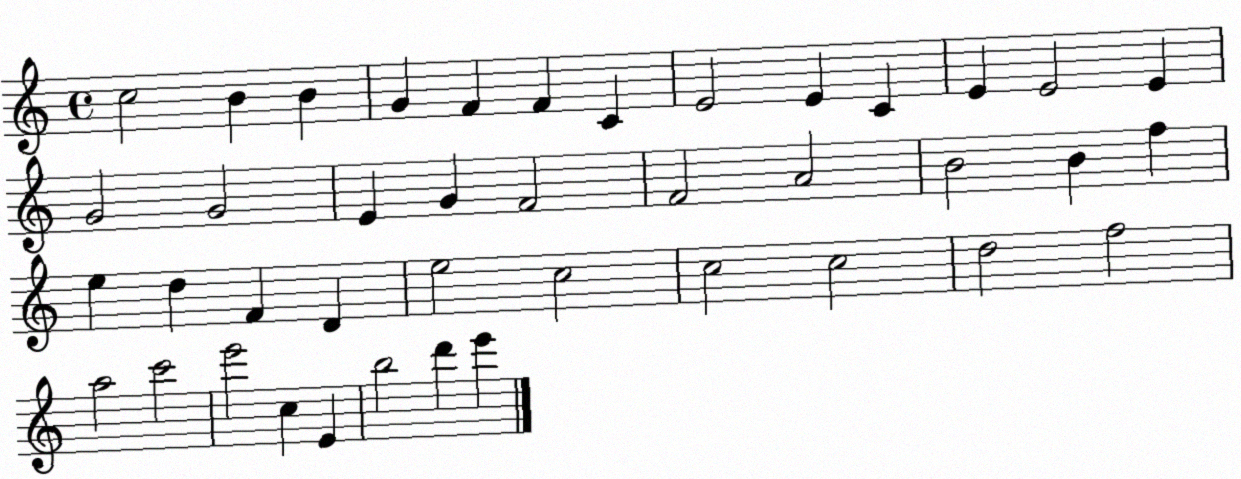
X:1
T:
M:C
L:1/8
K:C
c4 B2 B2 | G2 F2 F2 C2 | E4 E2 C2 | E2 E4 E2 |
G4 G4 | E2 G2 F4 | F4 A4 | B4 B2 f2 |
e2 d2 F2 D2 | e4 c4 | c4 c4 | d4 f4 |
a4 c'4 | e'4 c2 E2 | b4 d'2 e'2 |]